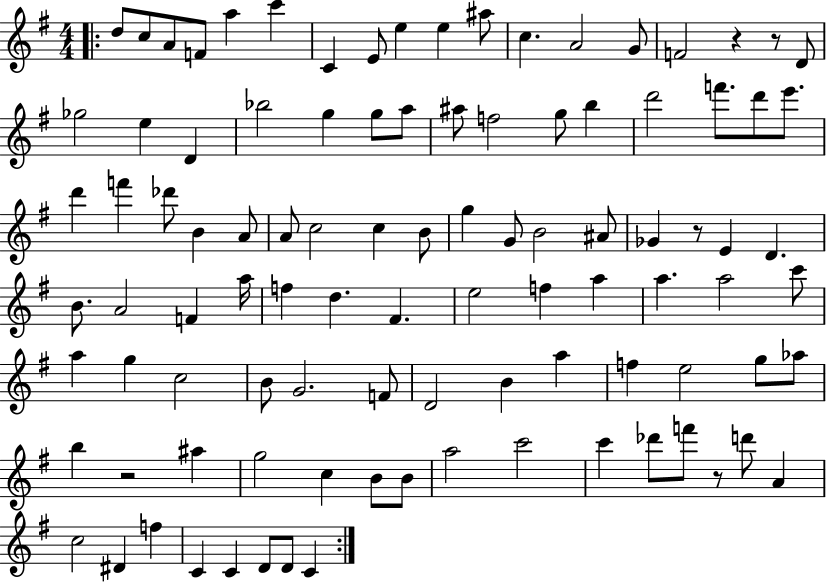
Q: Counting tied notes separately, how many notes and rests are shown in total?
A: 99